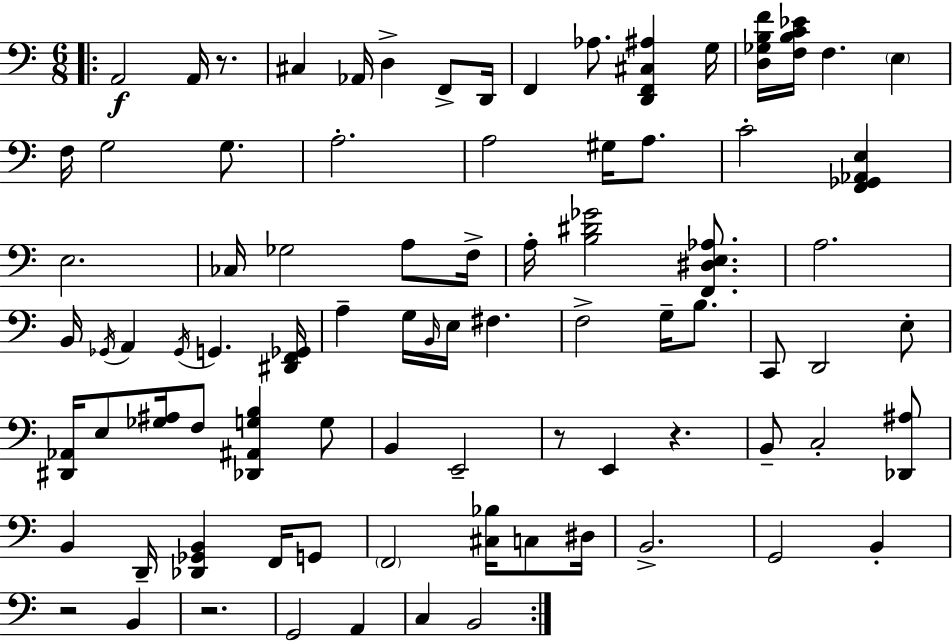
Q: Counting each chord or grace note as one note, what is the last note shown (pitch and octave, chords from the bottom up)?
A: B2